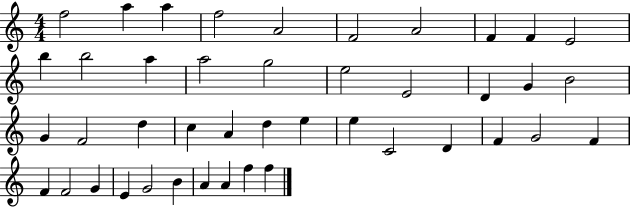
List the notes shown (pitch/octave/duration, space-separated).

F5/h A5/q A5/q F5/h A4/h F4/h A4/h F4/q F4/q E4/h B5/q B5/h A5/q A5/h G5/h E5/h E4/h D4/q G4/q B4/h G4/q F4/h D5/q C5/q A4/q D5/q E5/q E5/q C4/h D4/q F4/q G4/h F4/q F4/q F4/h G4/q E4/q G4/h B4/q A4/q A4/q F5/q F5/q